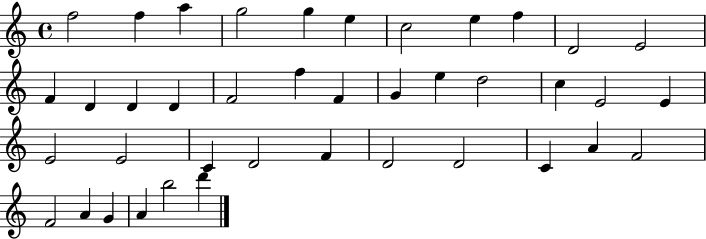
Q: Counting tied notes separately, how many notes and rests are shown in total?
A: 40